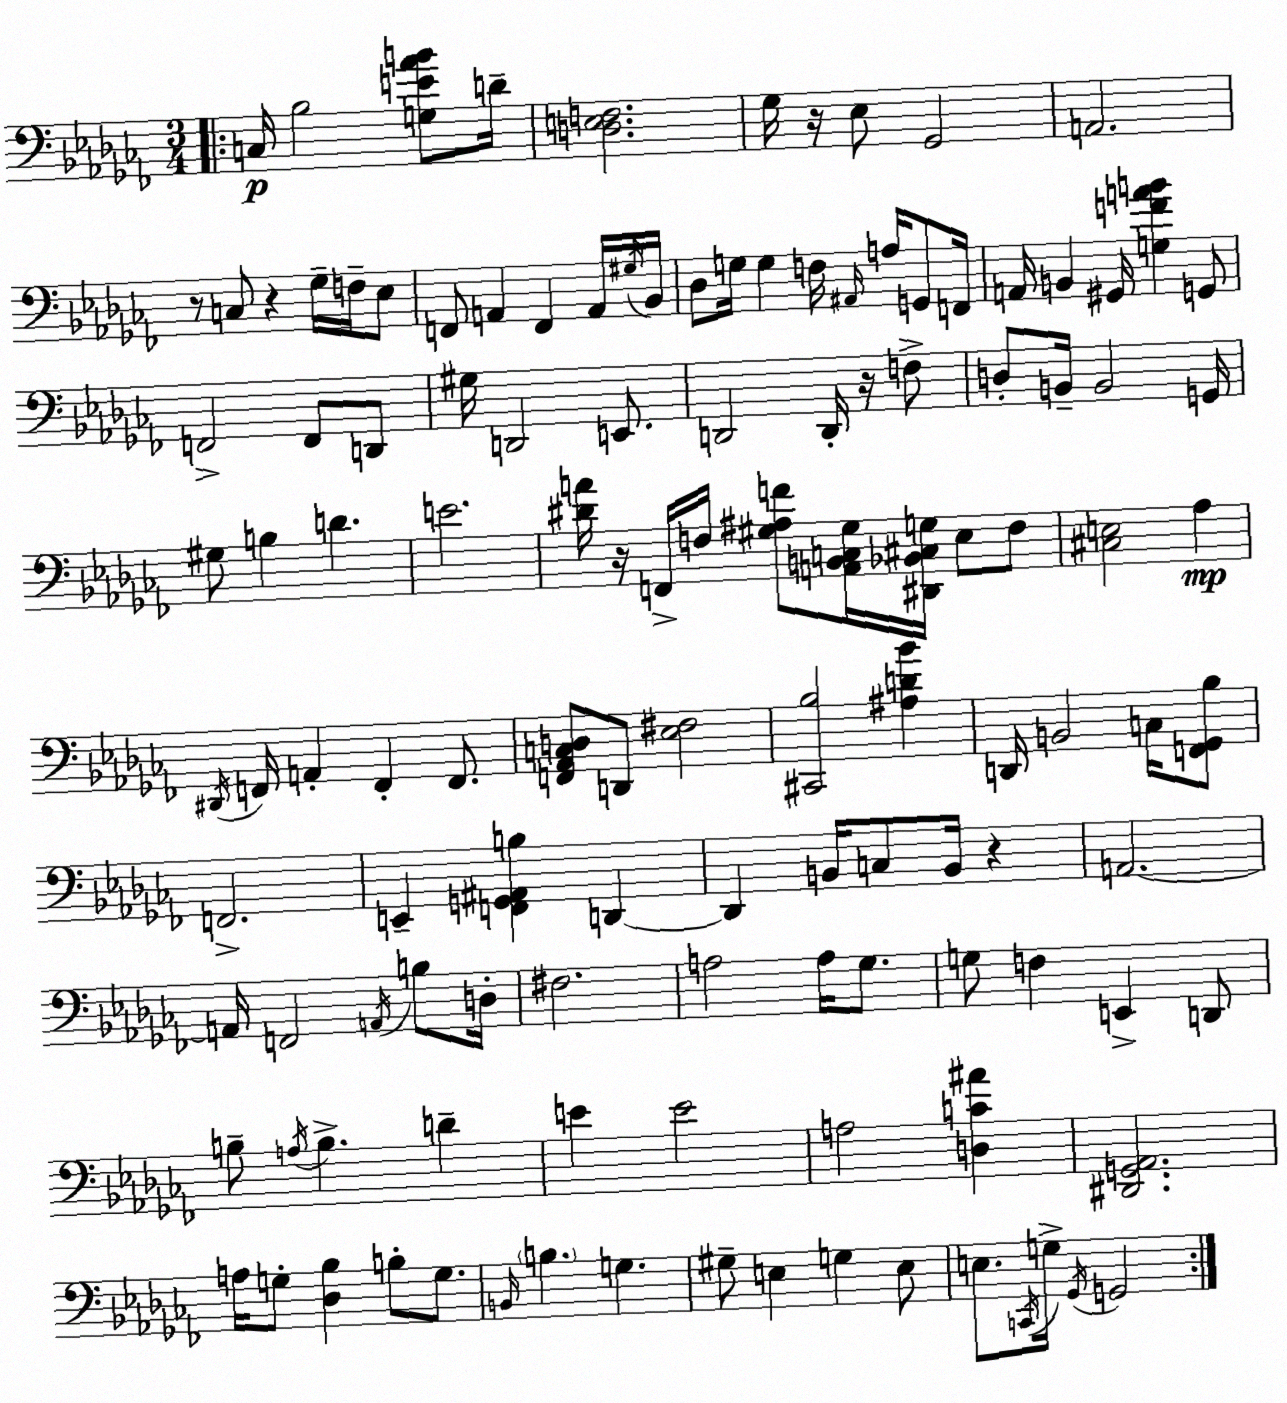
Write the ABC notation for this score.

X:1
T:
M:3/4
L:1/8
K:Abm clef=bass
|: !p!=C,/2 B,4 [=G,=EA=B] !tenuto!=D/2 | [=D,=E,=F,]6 | G,/2 z/2 E, G,,4 | =A,,6 |
z =C, z2 !tenuto!G,/2 !tenuto!=F,/2 E, | =F,, =A,,2 =F,,2 =A,,/2 {/^G,/2} B,,/2 | D, =G,/2 =G,2 =F,/2 {^A,,/2} =A,/2 =G,, =F,,/2 | =A,,/2 =B,,2 ^G,,/2 [=G,=F=A=B]2 =G,, |
!accent!=F,,4 =F,, =D,, | ^G,/2 =D,,4 =E,,3/2 | =D,,4 .=D,,/2 z/2 !accent!=F, | .=D, !tenuto!=B,,/2 =B,,4 =G,,/2 |
^G, =B,2 =D3 | =E6 | [^D=A]/2 z/2 !accent!=F,,/2 =F,/2 [^G,^A,=F] [=A,,=B,,=C,^G,]/2 [^D,,_B,,^C,=G,]/2 E, =F, | [^C,=E,]4 !mp!A,2 |
{/^D,,/2} =F,,/2 .=A,,2 .=F,,2 =F,,3/2 | [=F,,A,,=C,=D,] =D,, [E,^F,]4 | [^C,,B,]4 [^A,=DB]2 | =D,,/2 =B,,4 =C,/2 [=F,,G,,_B,] |
!accent!=F,,6 | !tenuto!=E,,2 [=F,,=G,,^A,,=B,]2 =D,,2- | =D,,2 =B,,/2 =C, =B,,/2 z2 | =A,,6- |
=A,,/2 =F,,4 {/=A,,/2} =B, .=D,/2 | ^F,6 | =A,4 =A,/2 G,3/2 | =G, =F,2 !accent!=E,,2 =D,, |
!tenuto!=B, {/=A,/2} !accent!=B,3 !tenuto!=D2 | =E2 =E4 | =A,4 [=D,=C^A]2 | [^D,,=G,,A,,]6 |
=A,/2 .=G, [D,B,]2 .=B, =G,3/2 | {=B,,/2} =B,3 =G,3 | !tenuto!^G, =E,2 =G,2 =E, | =E,3/2 {/=C,,/2} !accent!=G,/2 {/_G,,/2} =G,,4 :|